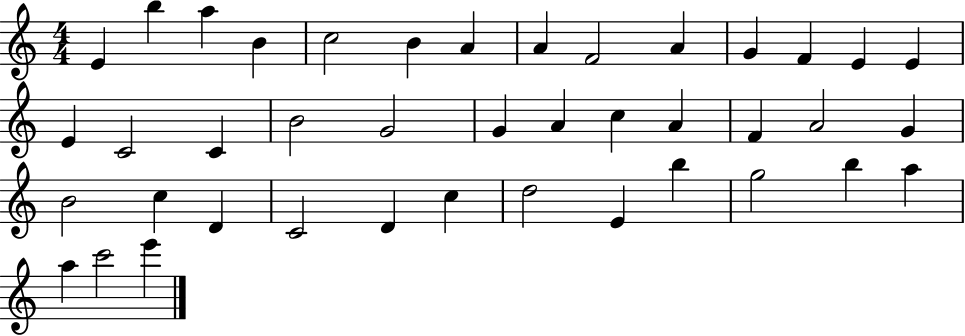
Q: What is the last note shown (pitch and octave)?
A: E6